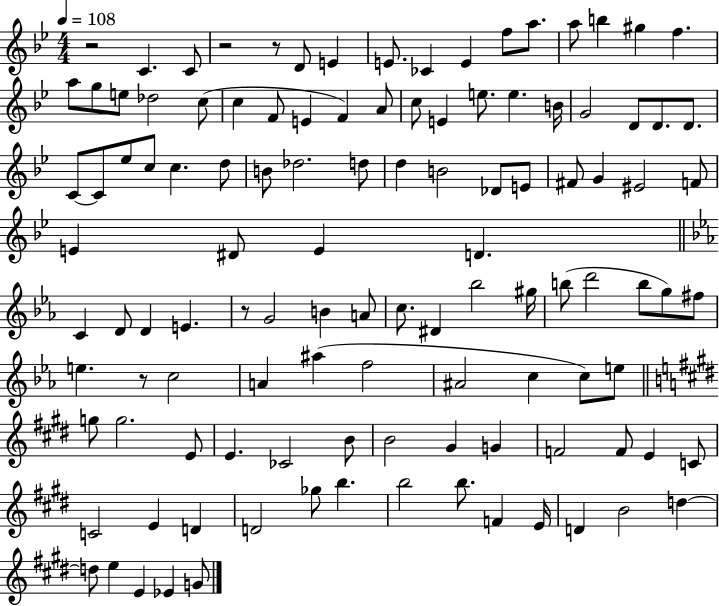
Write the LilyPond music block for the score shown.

{
  \clef treble
  \numericTimeSignature
  \time 4/4
  \key bes \major
  \tempo 4 = 108
  r2 c'4. c'8 | r2 r8 d'8 e'4 | e'8. ces'4 e'4 f''8 a''8. | a''8 b''4 gis''4 f''4. | \break a''8 g''8 e''8 des''2 c''8( | c''4 f'8 e'4 f'4) a'8 | c''8 e'4 e''8. e''4. b'16 | g'2 d'8 d'8. d'8. | \break c'8~ c'8 ees''8 c''8 c''4. d''8 | b'8 des''2. d''8 | d''4 b'2 des'8 e'8 | fis'8 g'4 eis'2 f'8 | \break e'4 dis'8 e'4 d'4. | \bar "||" \break \key ees \major c'4 d'8 d'4 e'4. | r8 g'2 b'4 a'8 | c''8. dis'4 bes''2 gis''16 | b''8( d'''2 b''8 g''8) fis''8 | \break e''4. r8 c''2 | a'4 ais''4( f''2 | ais'2 c''4 c''8) e''8 | \bar "||" \break \key e \major g''8 g''2. e'8 | e'4. ces'2 b'8 | b'2 gis'4 g'4 | f'2 f'8 e'4 c'8 | \break c'2 e'4 d'4 | d'2 ges''8 b''4. | b''2 b''8. f'4 e'16 | d'4 b'2 d''4~ | \break d''8 e''4 e'4 ees'4 g'8 | \bar "|."
}